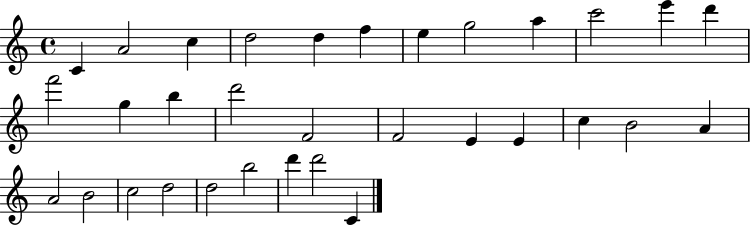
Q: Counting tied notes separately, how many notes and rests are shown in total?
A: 32